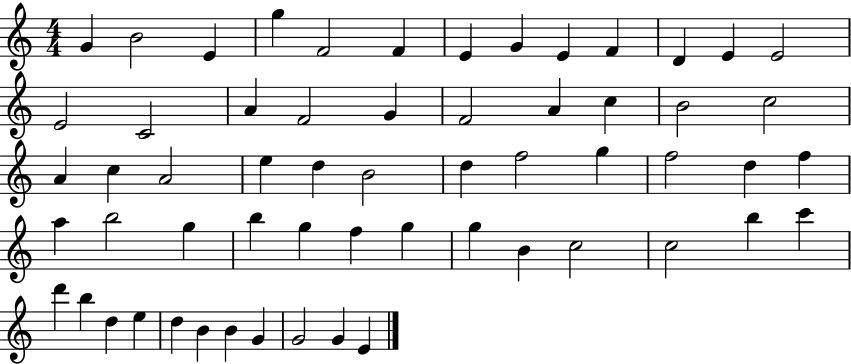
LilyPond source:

{
  \clef treble
  \numericTimeSignature
  \time 4/4
  \key c \major
  g'4 b'2 e'4 | g''4 f'2 f'4 | e'4 g'4 e'4 f'4 | d'4 e'4 e'2 | \break e'2 c'2 | a'4 f'2 g'4 | f'2 a'4 c''4 | b'2 c''2 | \break a'4 c''4 a'2 | e''4 d''4 b'2 | d''4 f''2 g''4 | f''2 d''4 f''4 | \break a''4 b''2 g''4 | b''4 g''4 f''4 g''4 | g''4 b'4 c''2 | c''2 b''4 c'''4 | \break d'''4 b''4 d''4 e''4 | d''4 b'4 b'4 g'4 | g'2 g'4 e'4 | \bar "|."
}